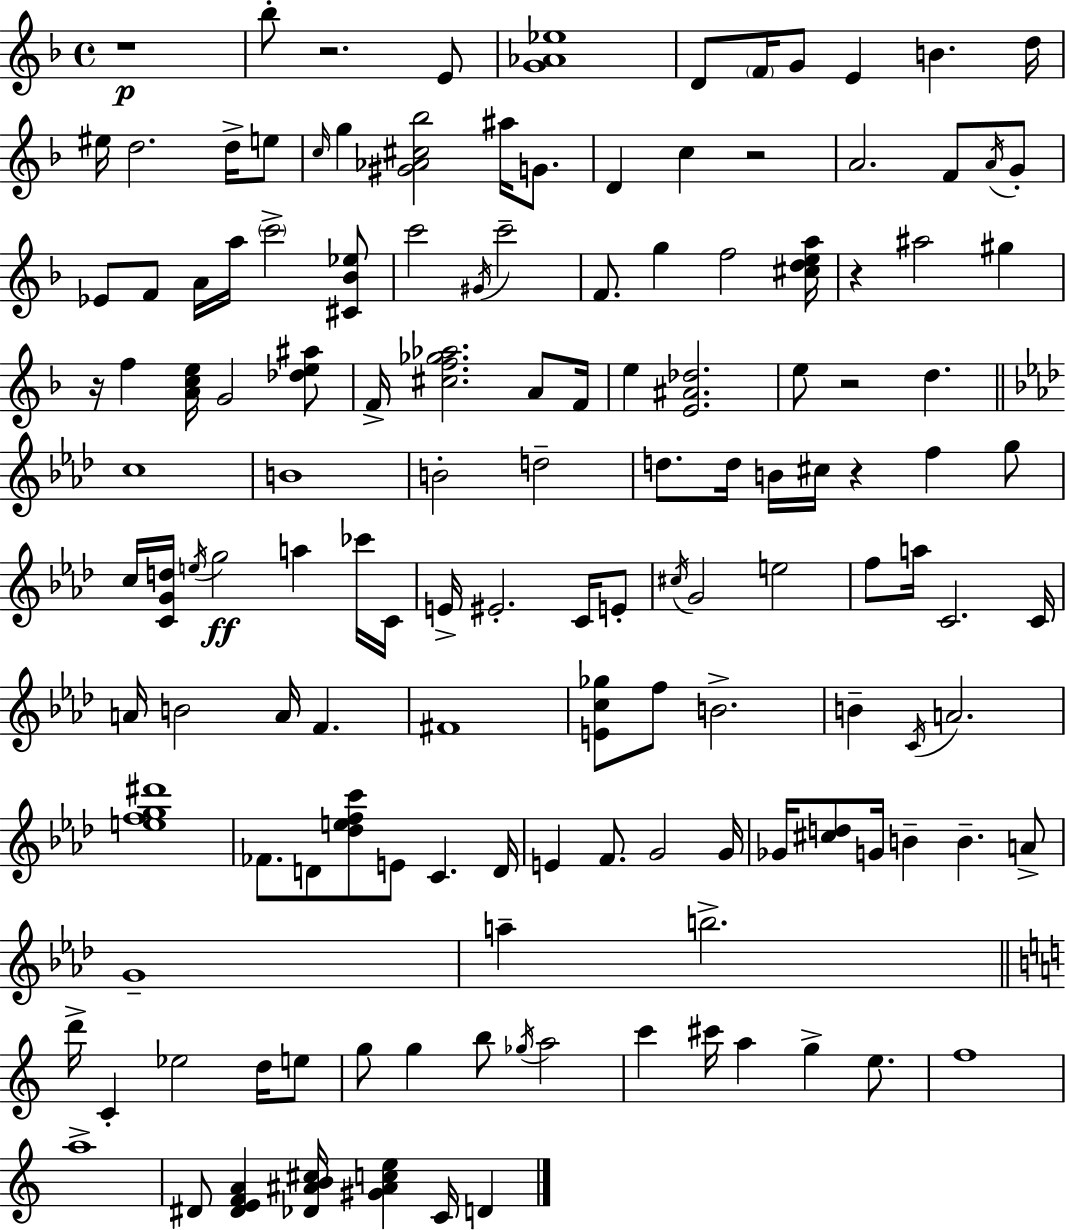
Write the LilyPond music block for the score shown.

{
  \clef treble
  \time 4/4
  \defaultTimeSignature
  \key d \minor
  r1\p | bes''8-. r2. e'8 | <g' aes' ees''>1 | d'8 \parenthesize f'16 g'8 e'4 b'4. d''16 | \break eis''16 d''2. d''16-> e''8 | \grace { c''16 } g''4 <gis' aes' cis'' bes''>2 ais''16 g'8. | d'4 c''4 r2 | a'2. f'8 \acciaccatura { a'16 } g'8-. | \break ees'8 f'8 a'16 a''16 \parenthesize c'''2-> <cis' bes' ees''>8 | c'''2 \acciaccatura { gis'16 } c'''2-- | f'8. g''4 f''2 <cis'' d'' e'' a''>16 | r4 ais''2 gis''4 | \break r16 f''4 <a' c'' e''>16 g'2 <des'' e'' ais''>8 | f'16-> <cis'' f'' ges'' aes''>2. a'8 f'16 | e''4 <e' ais' des''>2. | e''8 r2 d''4. | \break \bar "||" \break \key aes \major c''1 | b'1 | b'2-. d''2-- | d''8. d''16 b'16 cis''16 r4 f''4 g''8 | \break c''16 <c' g' d''>16 \acciaccatura { e''16 }\ff g''2 a''4 ces'''16 c'16 | e'16-> eis'2.-. c'16 e'8-. | \acciaccatura { cis''16 } g'2 e''2 | f''8 a''16 c'2. c'16 | \break a'16 b'2 a'16 f'4. | fis'1 | <e' c'' ges''>8 f''8 b'2.-> | b'4-- \acciaccatura { c'16 } a'2. | \break <e'' f'' g'' dis'''>1 | fes'8. d'8 <des'' e'' f'' c'''>8 e'8 c'4. d'16 | e'4 f'8. g'2 g'16 | ges'16 <cis'' d''>8 g'16 b'4-- b'4.-- a'8-> | \break g'1-- | a''4-- b''2.-> | \bar "||" \break \key c \major d'''16-> c'4-. ees''2 d''16 e''8 | g''8 g''4 b''8 \acciaccatura { ges''16 } a''2 | c'''4 cis'''16 a''4 g''4-> e''8. | f''1 | \break a''1-> | dis'8 <dis' e' f' a'>4 <des' ais' b' cis''>16 <gis' ais' c'' e''>4 c'16 d'4 | \bar "|."
}